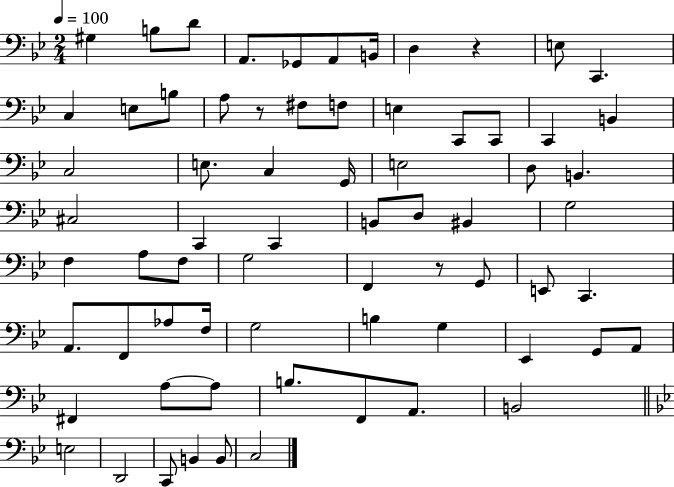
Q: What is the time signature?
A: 2/4